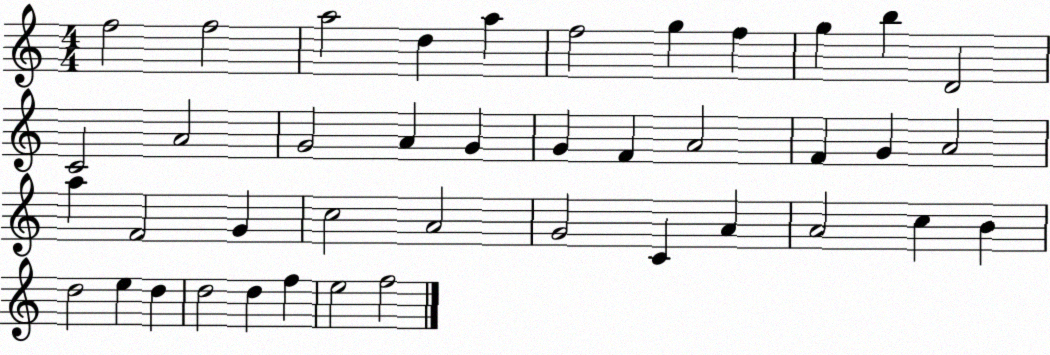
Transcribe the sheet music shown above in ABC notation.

X:1
T:
M:4/4
L:1/8
K:C
f4 f4 | a4 d2 a2 | f4 g2 f2 | g2 b2 D4 |
C4 A4 | G4 A2 G2 | G2 F2 A4 | F2 G2 A4 |
a2 F4 G2 | c4 A4 | G4 C2 A2 | A4 c2 B2 |
d4 e2 d2 | d4 d2 f2 | e4 f4 |]